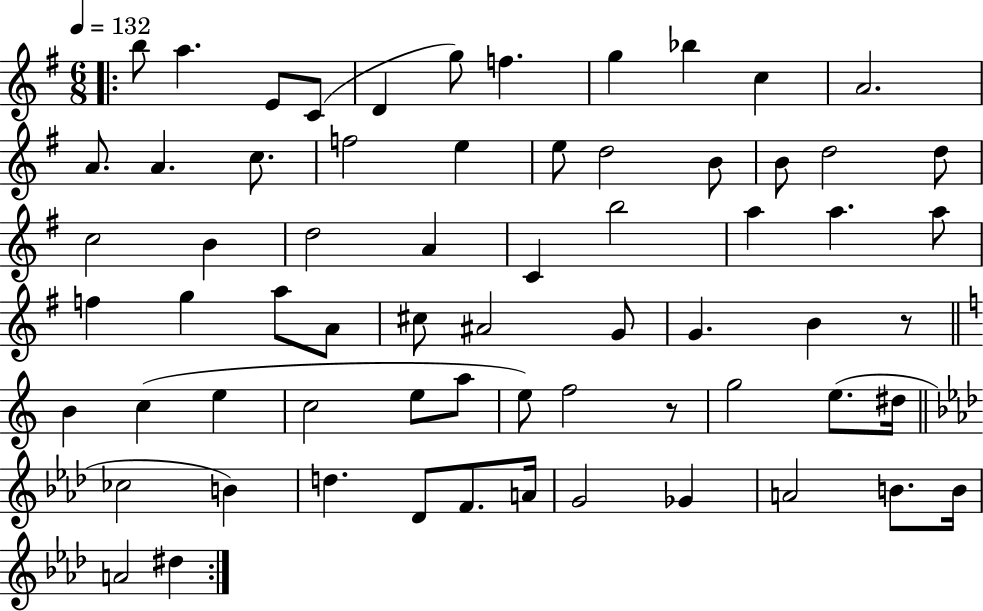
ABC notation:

X:1
T:
M:6/8
L:1/8
Q:1/4=132
K:G
|: b a3 E (C | D2 g) =f3 | g2 _b2 c2 | A6 |
A3/2 A3 c3/2 | =f4 e2 | e d4 B | B d4 d |
c4 B2 | d4 A2 | C2 b4 | a2 a3 a |
=f2 g2 a A | ^c ^A4 G | G3 B2 z ||
K:Am
B2 (c2 e2 | c4 e a | e) f4 z | g4 (e3/2 ^d/2 ||
K:Fm
_c4 =B2) | =d3 _D F3/2 =A/2 | G4 _G2 | =A4 =B3/2 =B/2 |
=A4 ^d2 :|